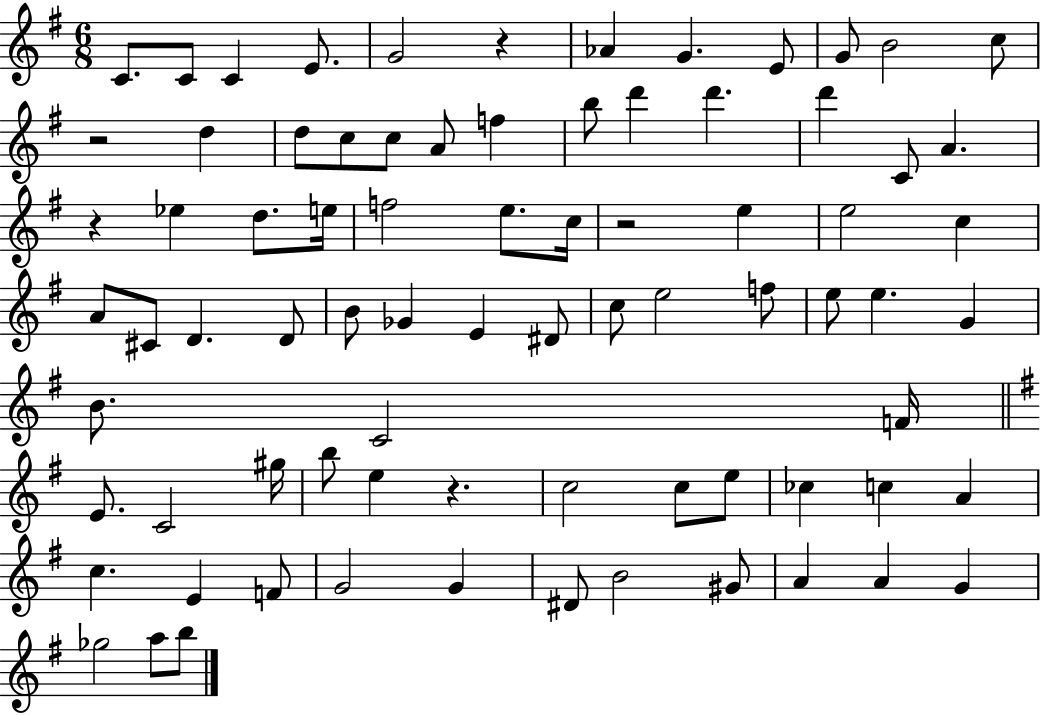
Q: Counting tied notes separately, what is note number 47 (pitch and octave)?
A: B4